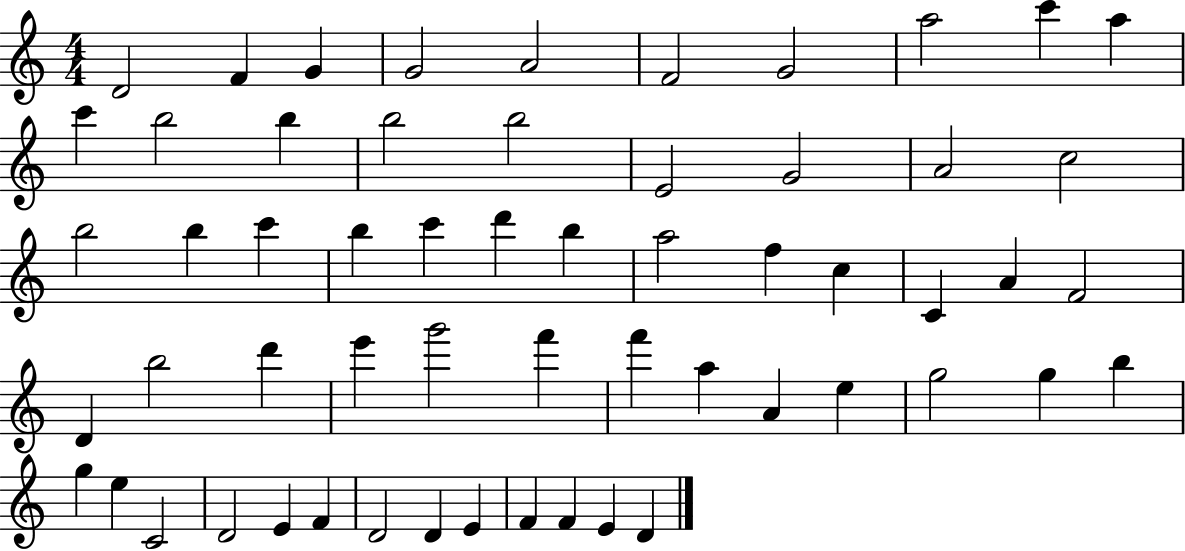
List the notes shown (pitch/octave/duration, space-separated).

D4/h F4/q G4/q G4/h A4/h F4/h G4/h A5/h C6/q A5/q C6/q B5/h B5/q B5/h B5/h E4/h G4/h A4/h C5/h B5/h B5/q C6/q B5/q C6/q D6/q B5/q A5/h F5/q C5/q C4/q A4/q F4/h D4/q B5/h D6/q E6/q G6/h F6/q F6/q A5/q A4/q E5/q G5/h G5/q B5/q G5/q E5/q C4/h D4/h E4/q F4/q D4/h D4/q E4/q F4/q F4/q E4/q D4/q